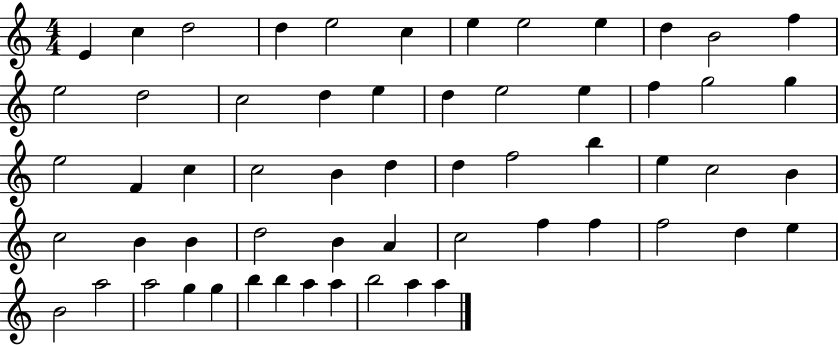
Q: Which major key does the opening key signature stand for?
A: C major